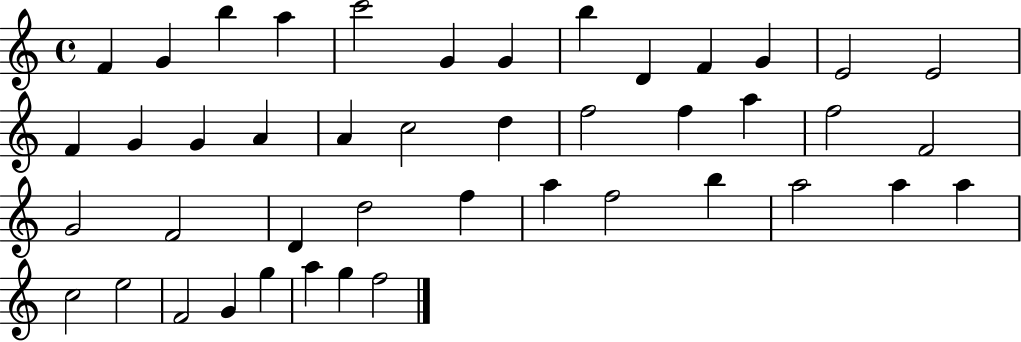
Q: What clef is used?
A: treble